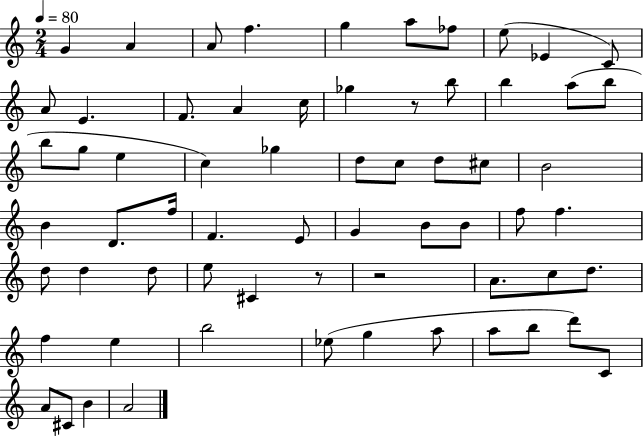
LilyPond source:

{
  \clef treble
  \numericTimeSignature
  \time 2/4
  \key c \major
  \tempo 4 = 80
  g'4 a'4 | a'8 f''4. | g''4 a''8 fes''8 | e''8( ees'4 c'8) | \break a'8 e'4. | f'8. a'4 c''16 | ges''4 r8 b''8 | b''4 a''8( b''8 | \break b''8 g''8 e''4 | c''4) ges''4 | d''8 c''8 d''8 cis''8 | b'2 | \break b'4 d'8. f''16 | f'4. e'8 | g'4 b'8 b'8 | f''8 f''4. | \break d''8 d''4 d''8 | e''8 cis'4 r8 | r2 | a'8. c''8 d''8. | \break f''4 e''4 | b''2 | ees''8( g''4 a''8 | a''8 b''8 d'''8) c'8 | \break a'8 cis'8 b'4 | a'2 | \bar "|."
}